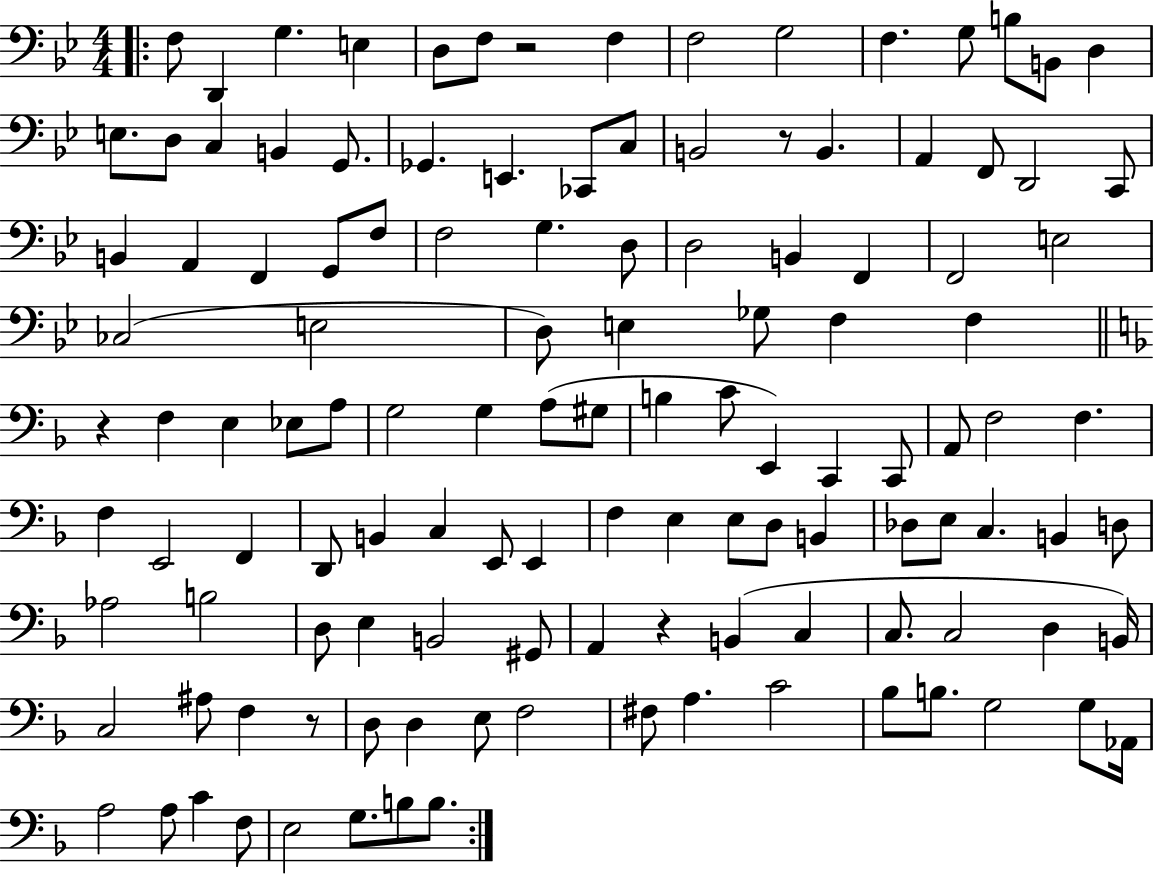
F3/e D2/q G3/q. E3/q D3/e F3/e R/h F3/q F3/h G3/h F3/q. G3/e B3/e B2/e D3/q E3/e. D3/e C3/q B2/q G2/e. Gb2/q. E2/q. Cb2/e C3/e B2/h R/e B2/q. A2/q F2/e D2/h C2/e B2/q A2/q F2/q G2/e F3/e F3/h G3/q. D3/e D3/h B2/q F2/q F2/h E3/h Cb3/h E3/h D3/e E3/q Gb3/e F3/q F3/q R/q F3/q E3/q Eb3/e A3/e G3/h G3/q A3/e G#3/e B3/q C4/e E2/q C2/q C2/e A2/e F3/h F3/q. F3/q E2/h F2/q D2/e B2/q C3/q E2/e E2/q F3/q E3/q E3/e D3/e B2/q Db3/e E3/e C3/q. B2/q D3/e Ab3/h B3/h D3/e E3/q B2/h G#2/e A2/q R/q B2/q C3/q C3/e. C3/h D3/q B2/s C3/h A#3/e F3/q R/e D3/e D3/q E3/e F3/h F#3/e A3/q. C4/h Bb3/e B3/e. G3/h G3/e Ab2/s A3/h A3/e C4/q F3/e E3/h G3/e. B3/e B3/e.